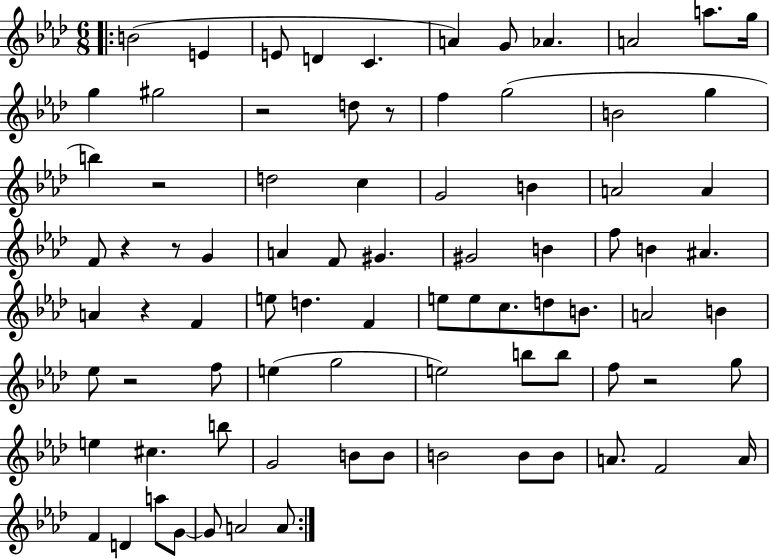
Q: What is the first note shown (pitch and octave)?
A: B4